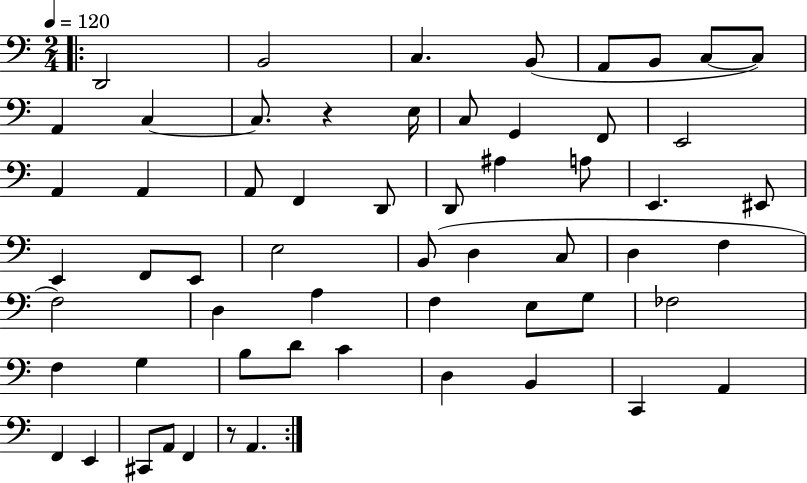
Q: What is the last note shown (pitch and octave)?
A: A2